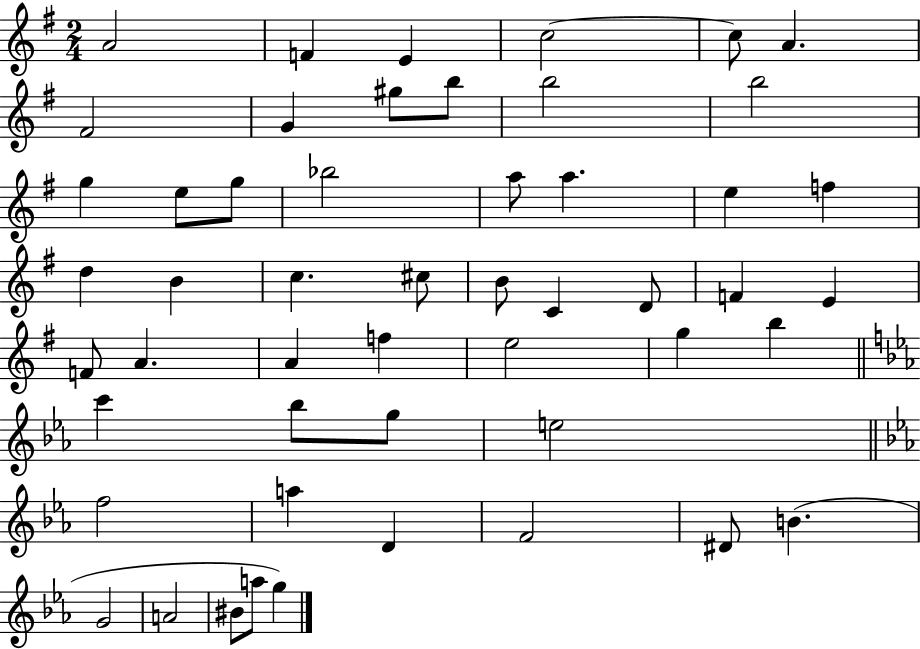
X:1
T:
M:2/4
L:1/8
K:G
A4 | =F2 E2 | c4- | c A3 |
F4 | G2 ^g b | b4 | b4 |
g2 e g | _b4 | a a3 | e2 =f2 |
d2 B2 | c3 ^c | B C2 D | =F2 E2 |
=F A3 | A2 =f2 | e4 | g2 b2 ||
K:Eb
c'2 b g | =e4 ||
K:Cm
f4 | =a2 D2 | F4 | ^D (=B3 |
G4 | =A4 | ^B =a g2) |]